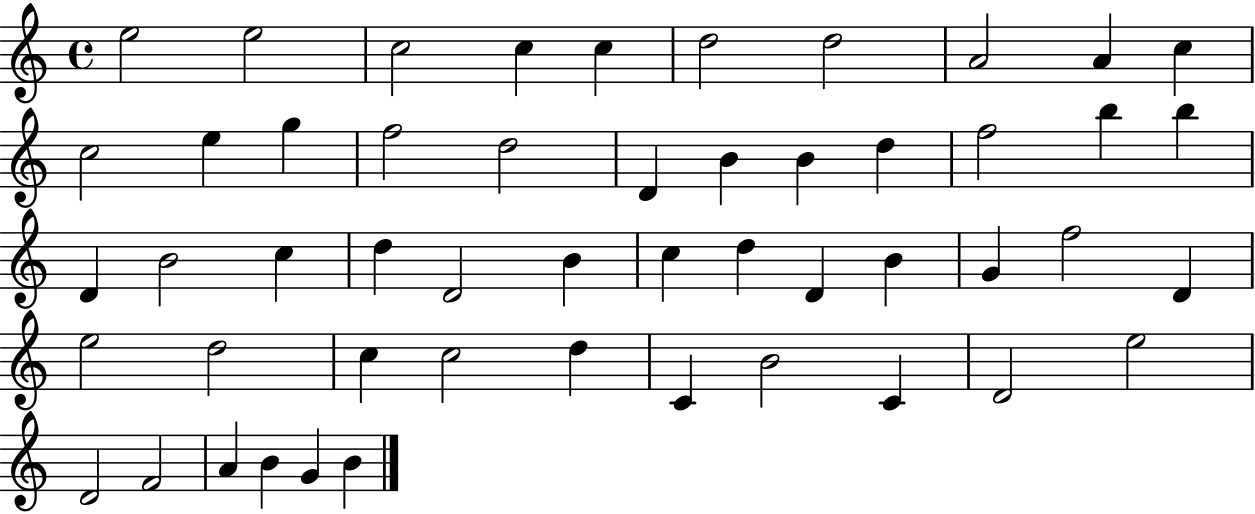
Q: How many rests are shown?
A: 0